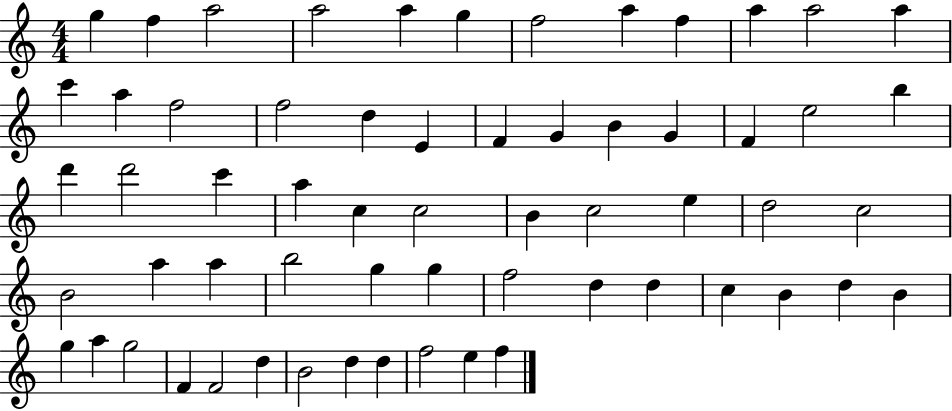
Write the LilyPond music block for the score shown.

{
  \clef treble
  \numericTimeSignature
  \time 4/4
  \key c \major
  g''4 f''4 a''2 | a''2 a''4 g''4 | f''2 a''4 f''4 | a''4 a''2 a''4 | \break c'''4 a''4 f''2 | f''2 d''4 e'4 | f'4 g'4 b'4 g'4 | f'4 e''2 b''4 | \break d'''4 d'''2 c'''4 | a''4 c''4 c''2 | b'4 c''2 e''4 | d''2 c''2 | \break b'2 a''4 a''4 | b''2 g''4 g''4 | f''2 d''4 d''4 | c''4 b'4 d''4 b'4 | \break g''4 a''4 g''2 | f'4 f'2 d''4 | b'2 d''4 d''4 | f''2 e''4 f''4 | \break \bar "|."
}